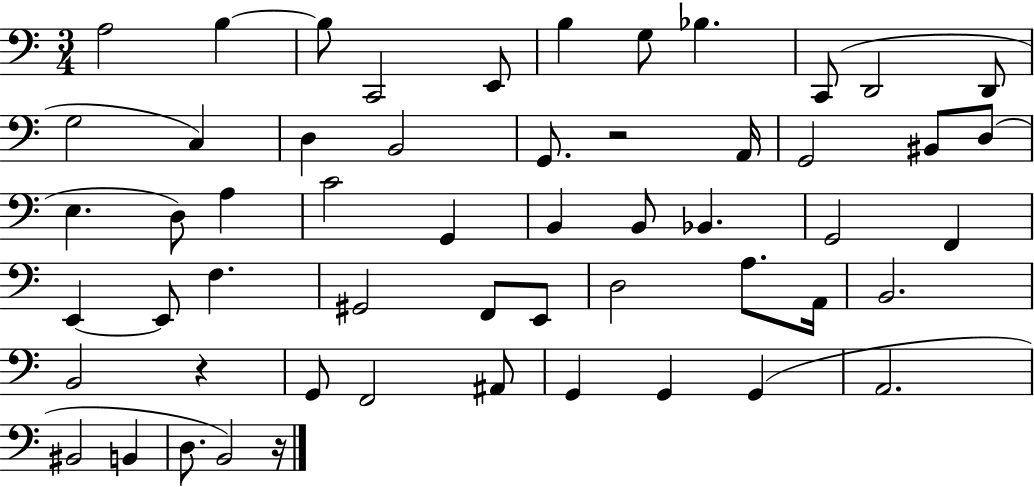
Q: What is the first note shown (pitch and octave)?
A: A3